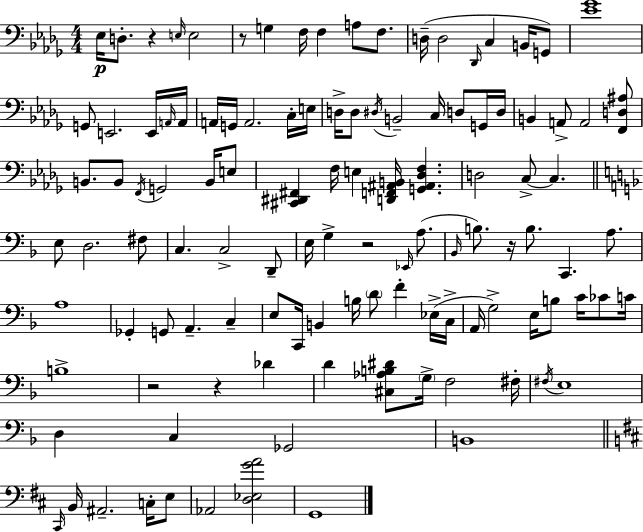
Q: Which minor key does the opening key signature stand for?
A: Bb minor